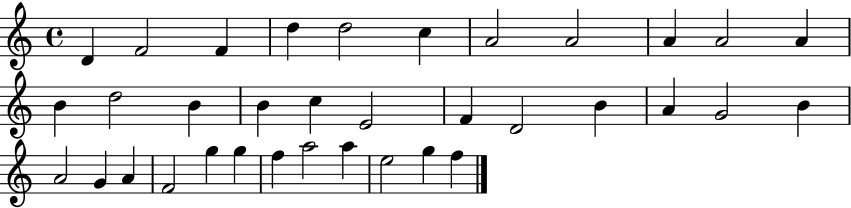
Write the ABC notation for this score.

X:1
T:
M:C
L:1/8
K:C
D2 F4 F2 | d2 d4 c2 | A4 A4 | A2 A4 A2 |
B2 d4 B2 | B2 c2 E4 | F2 D4 B2 | A2 G4 B2 |
A4 G2 A2 | F4 g2 g2 | f2 a4 a2 | e4 g2 f2 |]